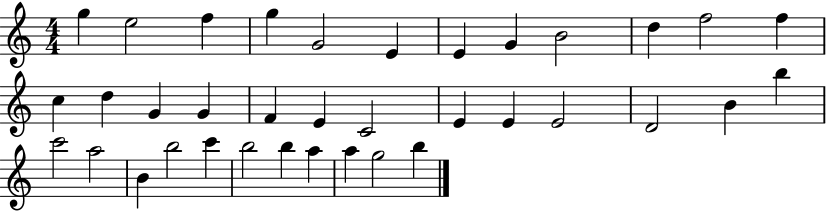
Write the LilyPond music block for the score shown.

{
  \clef treble
  \numericTimeSignature
  \time 4/4
  \key c \major
  g''4 e''2 f''4 | g''4 g'2 e'4 | e'4 g'4 b'2 | d''4 f''2 f''4 | \break c''4 d''4 g'4 g'4 | f'4 e'4 c'2 | e'4 e'4 e'2 | d'2 b'4 b''4 | \break c'''2 a''2 | b'4 b''2 c'''4 | b''2 b''4 a''4 | a''4 g''2 b''4 | \break \bar "|."
}